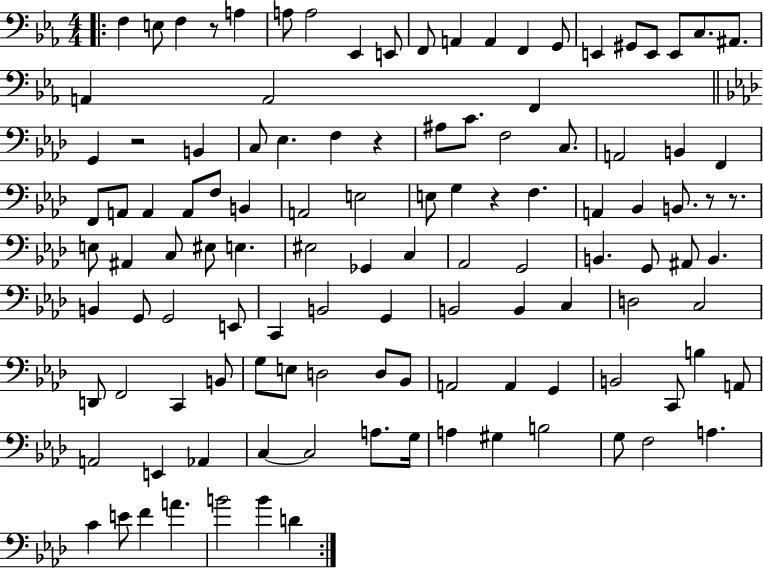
F3/q E3/e F3/q R/e A3/q A3/e A3/h Eb2/q E2/e F2/e A2/q A2/q F2/q G2/e E2/q G#2/e E2/e E2/e C3/e. A#2/e. A2/q A2/h F2/q G2/q R/h B2/q C3/e Eb3/q. F3/q R/q A#3/e C4/e. F3/h C3/e. A2/h B2/q F2/q F2/e A2/e A2/q A2/e F3/e B2/q A2/h E3/h E3/e G3/q R/q F3/q. A2/q Bb2/q B2/e. R/e R/e. E3/e A#2/q C3/e E#3/e E3/q. E#3/h Gb2/q C3/q Ab2/h G2/h B2/q. G2/e A#2/e B2/q. B2/q G2/e G2/h E2/e C2/q B2/h G2/q B2/h B2/q C3/q D3/h C3/h D2/e F2/h C2/q B2/e G3/e E3/e D3/h D3/e Bb2/e A2/h A2/q G2/q B2/h C2/e B3/q A2/e A2/h E2/q Ab2/q C3/q C3/h A3/e. G3/s A3/q G#3/q B3/h G3/e F3/h A3/q. C4/q E4/e F4/q A4/q. B4/h B4/q D4/q